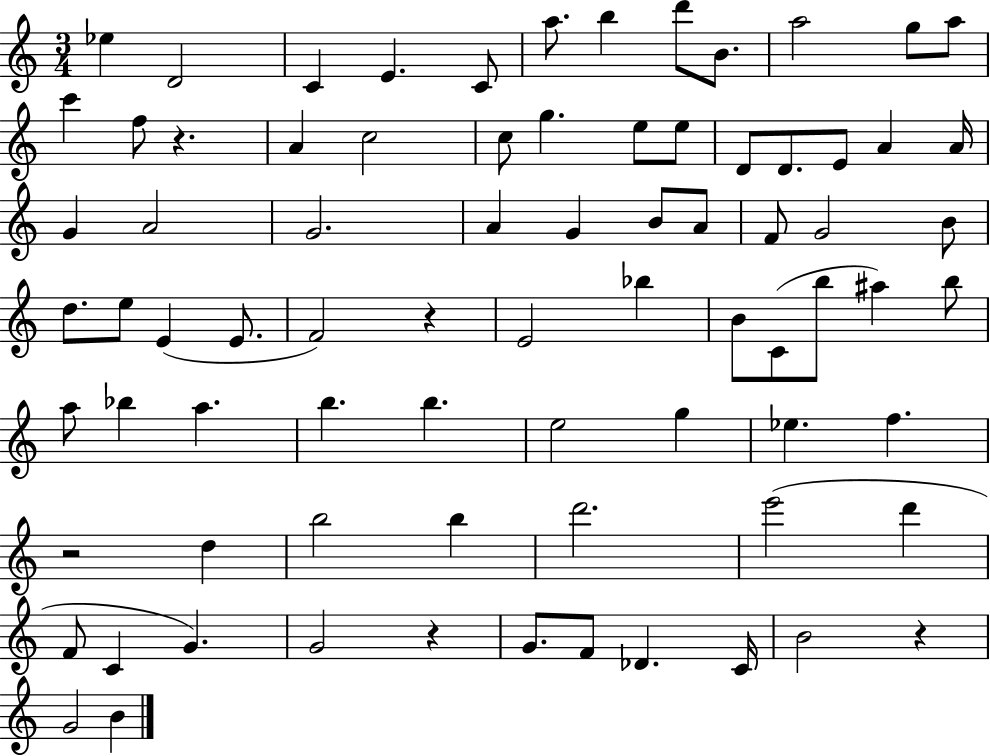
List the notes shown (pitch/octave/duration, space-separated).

Eb5/q D4/h C4/q E4/q. C4/e A5/e. B5/q D6/e B4/e. A5/h G5/e A5/e C6/q F5/e R/q. A4/q C5/h C5/e G5/q. E5/e E5/e D4/e D4/e. E4/e A4/q A4/s G4/q A4/h G4/h. A4/q G4/q B4/e A4/e F4/e G4/h B4/e D5/e. E5/e E4/q E4/e. F4/h R/q E4/h Bb5/q B4/e C4/e B5/e A#5/q B5/e A5/e Bb5/q A5/q. B5/q. B5/q. E5/h G5/q Eb5/q. F5/q. R/h D5/q B5/h B5/q D6/h. E6/h D6/q F4/e C4/q G4/q. G4/h R/q G4/e. F4/e Db4/q. C4/s B4/h R/q G4/h B4/q